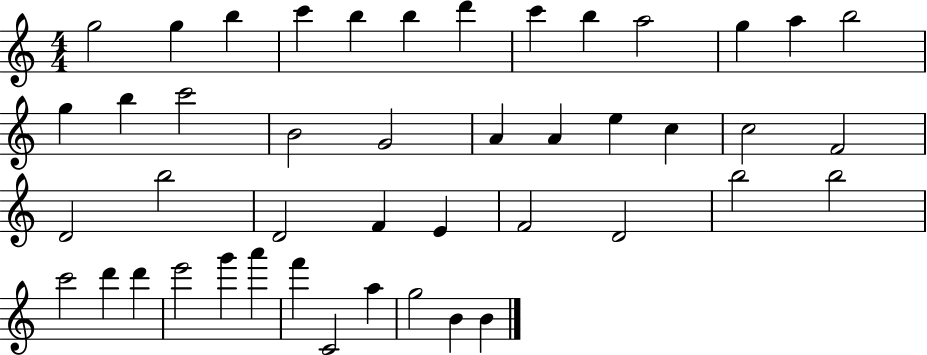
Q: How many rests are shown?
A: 0